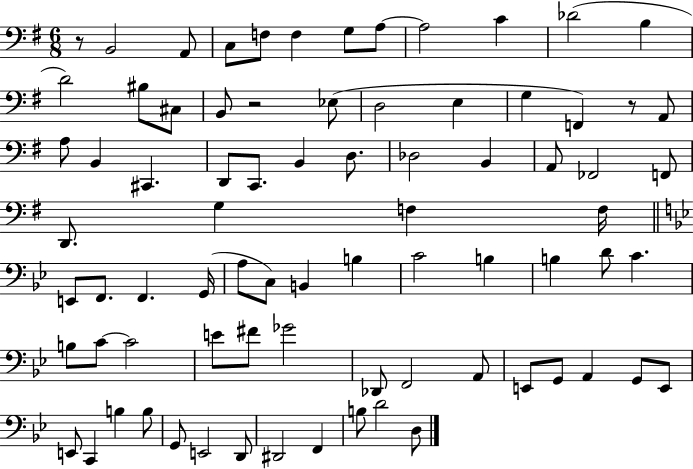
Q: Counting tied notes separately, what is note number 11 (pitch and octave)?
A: B3